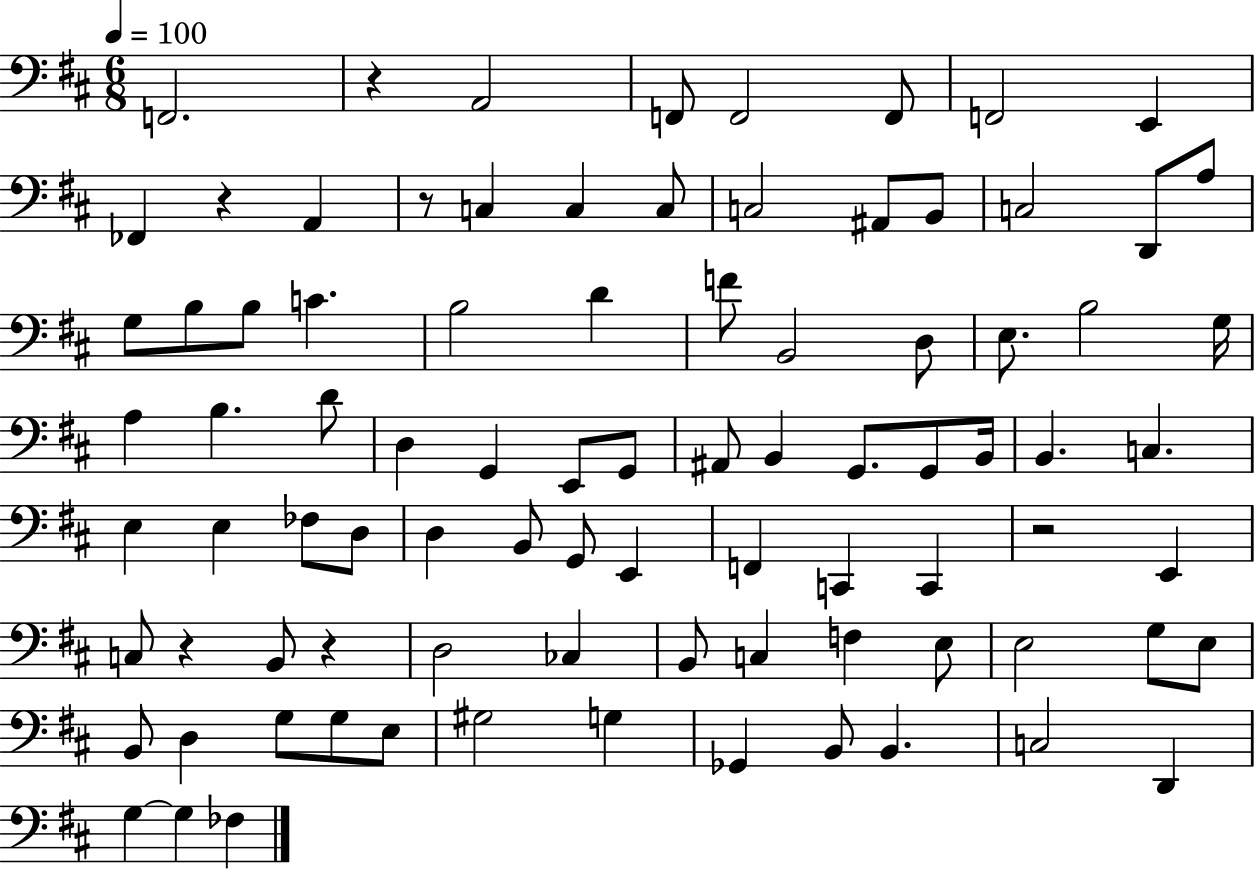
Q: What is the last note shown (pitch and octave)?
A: Fb3